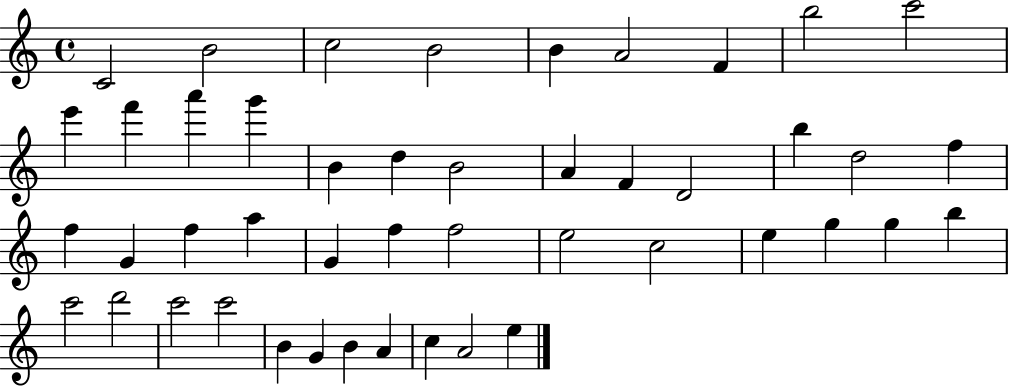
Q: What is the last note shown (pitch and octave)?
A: E5